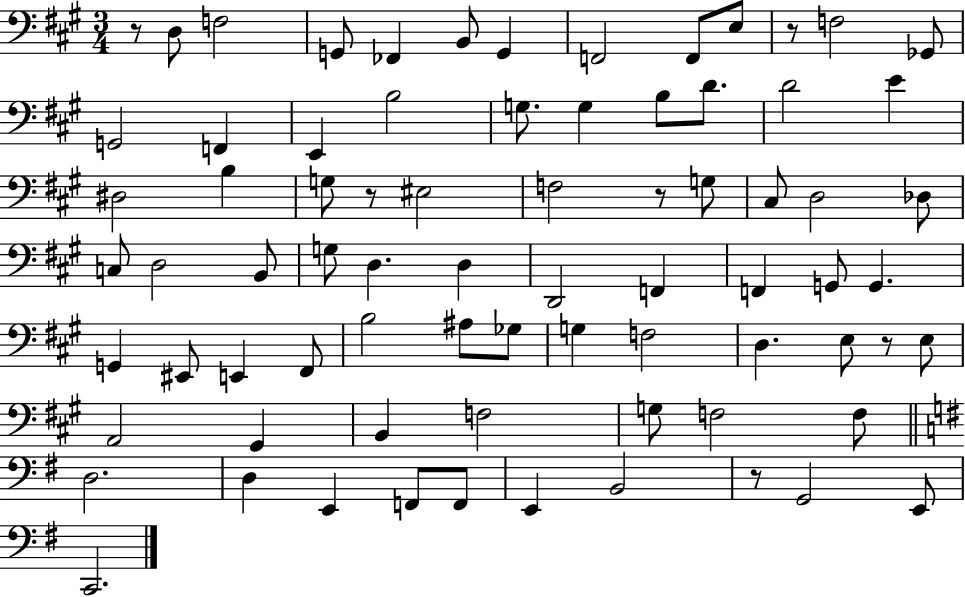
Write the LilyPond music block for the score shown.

{
  \clef bass
  \numericTimeSignature
  \time 3/4
  \key a \major
  r8 d8 f2 | g,8 fes,4 b,8 g,4 | f,2 f,8 e8 | r8 f2 ges,8 | \break g,2 f,4 | e,4 b2 | g8. g4 b8 d'8. | d'2 e'4 | \break dis2 b4 | g8 r8 eis2 | f2 r8 g8 | cis8 d2 des8 | \break c8 d2 b,8 | g8 d4. d4 | d,2 f,4 | f,4 g,8 g,4. | \break g,4 eis,8 e,4 fis,8 | b2 ais8 ges8 | g4 f2 | d4. e8 r8 e8 | \break a,2 gis,4 | b,4 f2 | g8 f2 f8 | \bar "||" \break \key g \major d2. | d4 e,4 f,8 f,8 | e,4 b,2 | r8 g,2 e,8 | \break c,2. | \bar "|."
}